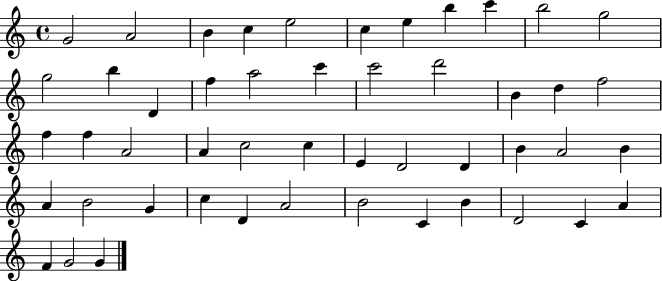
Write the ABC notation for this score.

X:1
T:
M:C
L:1/8
K:C
G4 A4 | B2 c2 e4 | c2 e2 b2 c'2 | b4 g4 |
g4 b2 D2 | f2 a4 c'2 | c'4 d'4 | B2 d2 f4 |
f2 f2 A4 | A2 c4 c2 | E2 D4 D2 | B2 A4 B2 |
A2 B4 G2 | c2 D2 A4 | B4 C2 B2 | D4 C2 A2 |
F2 G4 G2 |]